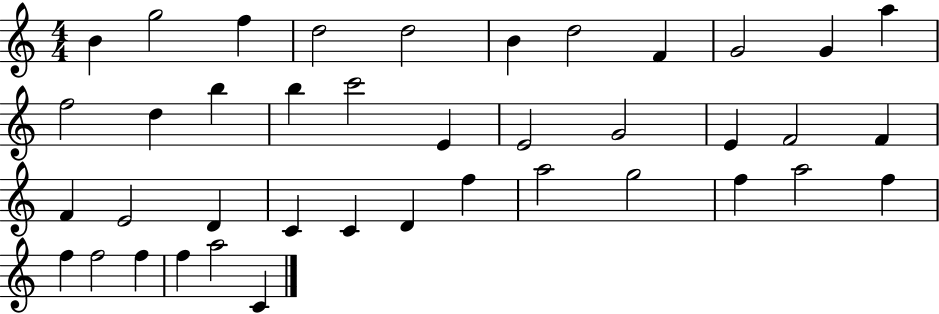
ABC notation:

X:1
T:
M:4/4
L:1/8
K:C
B2 g4 f2 | d4 d4 | B2 d4 F2 | G4 G2 a2 |
f4 d2 b2 | b2 c'4 E2 | E4 G4 | E2 F4 F2 |
F2 E4 D2 | C2 C2 D2 f2 | a4 g4 | f2 a4 f2 |
f2 f4 f2 | f2 a4 C2 |]